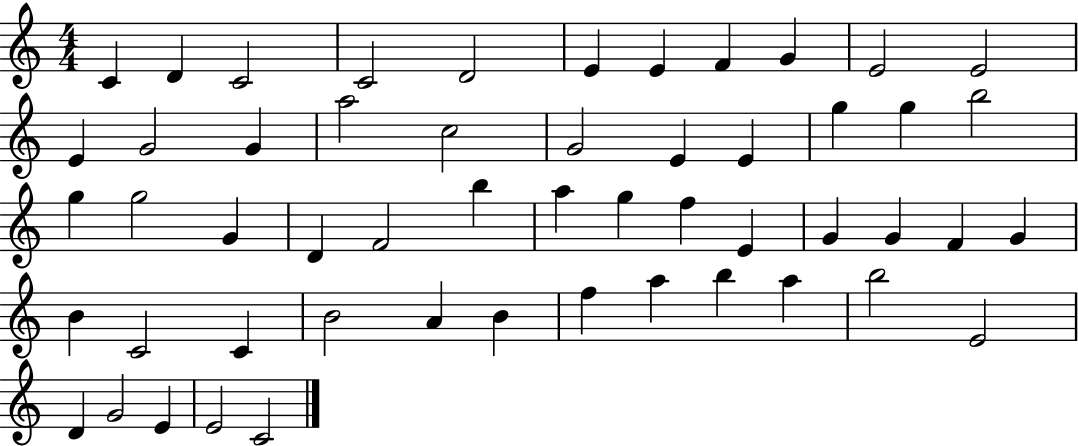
{
  \clef treble
  \numericTimeSignature
  \time 4/4
  \key c \major
  c'4 d'4 c'2 | c'2 d'2 | e'4 e'4 f'4 g'4 | e'2 e'2 | \break e'4 g'2 g'4 | a''2 c''2 | g'2 e'4 e'4 | g''4 g''4 b''2 | \break g''4 g''2 g'4 | d'4 f'2 b''4 | a''4 g''4 f''4 e'4 | g'4 g'4 f'4 g'4 | \break b'4 c'2 c'4 | b'2 a'4 b'4 | f''4 a''4 b''4 a''4 | b''2 e'2 | \break d'4 g'2 e'4 | e'2 c'2 | \bar "|."
}